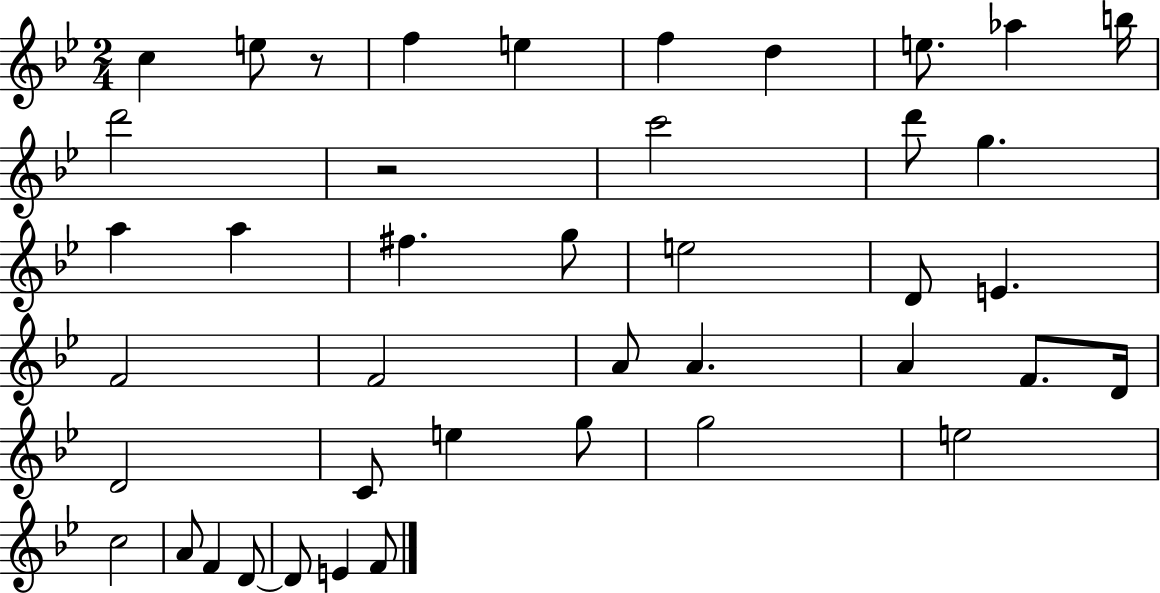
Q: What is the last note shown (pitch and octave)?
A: F4